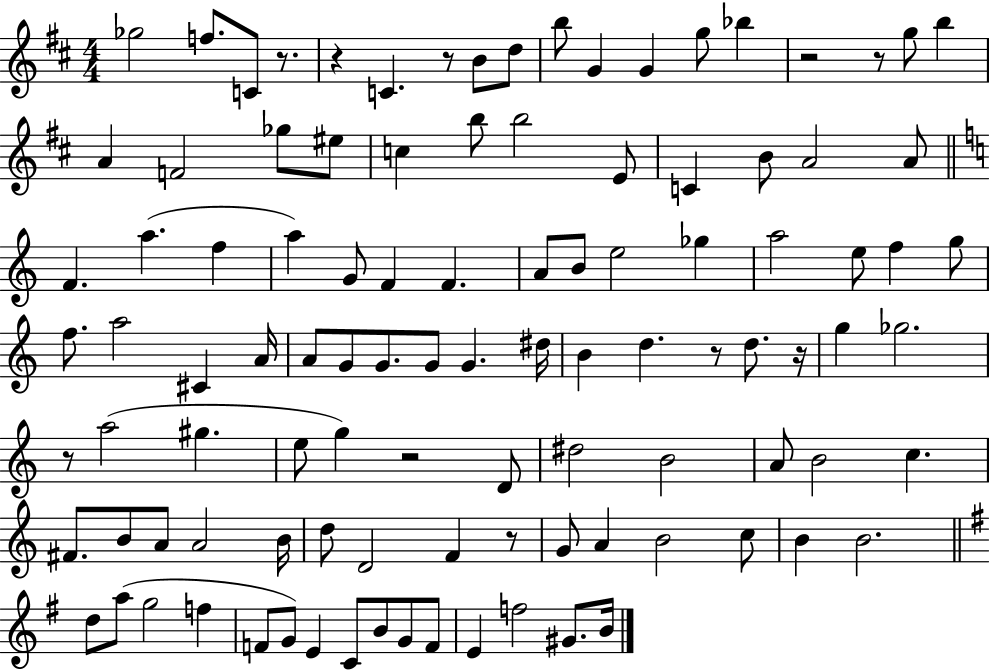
Gb5/h F5/e. C4/e R/e. R/q C4/q. R/e B4/e D5/e B5/e G4/q G4/q G5/e Bb5/q R/h R/e G5/e B5/q A4/q F4/h Gb5/e E#5/e C5/q B5/e B5/h E4/e C4/q B4/e A4/h A4/e F4/q. A5/q. F5/q A5/q G4/e F4/q F4/q. A4/e B4/e E5/h Gb5/q A5/h E5/e F5/q G5/e F5/e. A5/h C#4/q A4/s A4/e G4/e G4/e. G4/e G4/q. D#5/s B4/q D5/q. R/e D5/e. R/s G5/q Gb5/h. R/e A5/h G#5/q. E5/e G5/q R/h D4/e D#5/h B4/h A4/e B4/h C5/q. F#4/e. B4/e A4/e A4/h B4/s D5/e D4/h F4/q R/e G4/e A4/q B4/h C5/e B4/q B4/h. D5/e A5/e G5/h F5/q F4/e G4/e E4/q C4/e B4/e G4/e F4/e E4/q F5/h G#4/e. B4/s